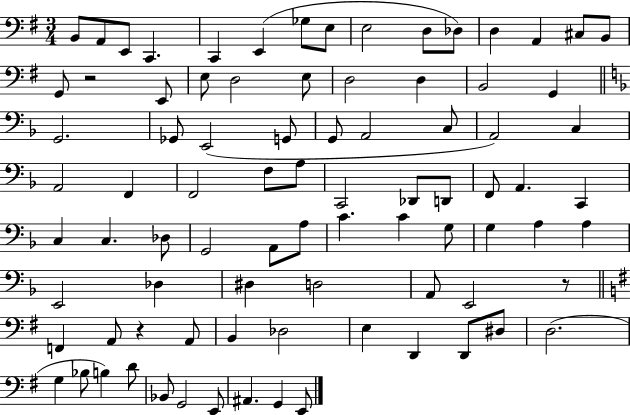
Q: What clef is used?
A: bass